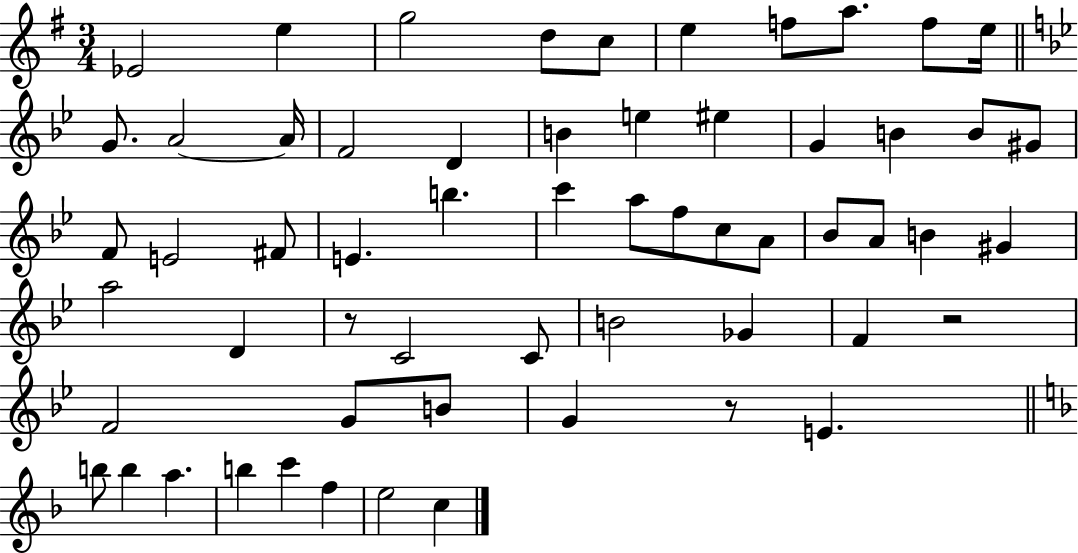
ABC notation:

X:1
T:
M:3/4
L:1/8
K:G
_E4 =e2 | g4 d c | e2 =f a3/2 =f e/2 ||
K:Bb
G3/2 A4- A/2 | F4 D2 | =B2 =e2 ^e2 | G2 =B2 =B ^G |
F =E4 ^F | =E3 =b3 | c'2 a f c A | B A =B2 ^G2 |
a4 D2 | z C4 C | =B4 _G2 | F2 z4 |
F4 G =B | G2 z =E3 ||
K:F
=b =b2 a3 | =b2 c'2 f2 | e4 c2 |]